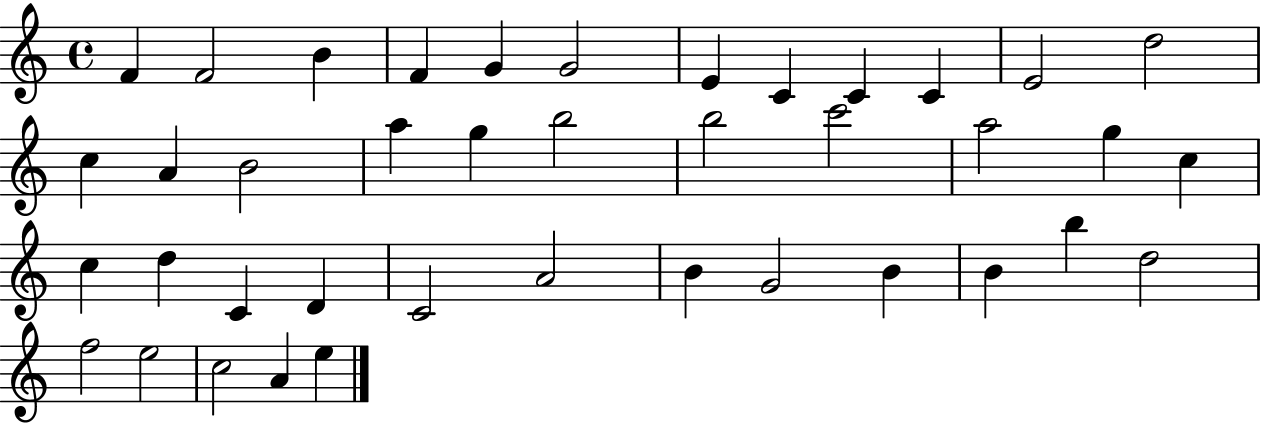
F4/q F4/h B4/q F4/q G4/q G4/h E4/q C4/q C4/q C4/q E4/h D5/h C5/q A4/q B4/h A5/q G5/q B5/h B5/h C6/h A5/h G5/q C5/q C5/q D5/q C4/q D4/q C4/h A4/h B4/q G4/h B4/q B4/q B5/q D5/h F5/h E5/h C5/h A4/q E5/q